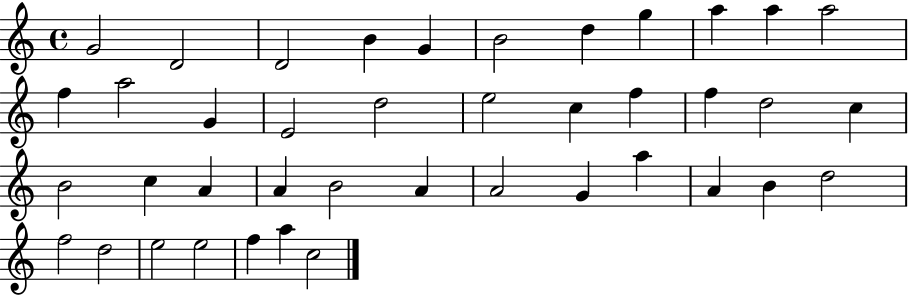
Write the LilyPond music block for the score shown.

{
  \clef treble
  \time 4/4
  \defaultTimeSignature
  \key c \major
  g'2 d'2 | d'2 b'4 g'4 | b'2 d''4 g''4 | a''4 a''4 a''2 | \break f''4 a''2 g'4 | e'2 d''2 | e''2 c''4 f''4 | f''4 d''2 c''4 | \break b'2 c''4 a'4 | a'4 b'2 a'4 | a'2 g'4 a''4 | a'4 b'4 d''2 | \break f''2 d''2 | e''2 e''2 | f''4 a''4 c''2 | \bar "|."
}